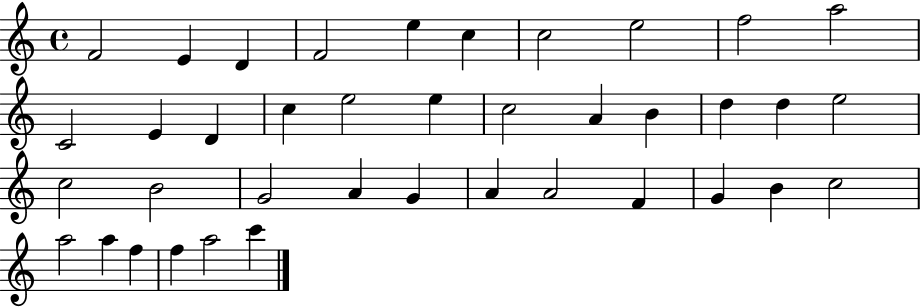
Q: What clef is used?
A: treble